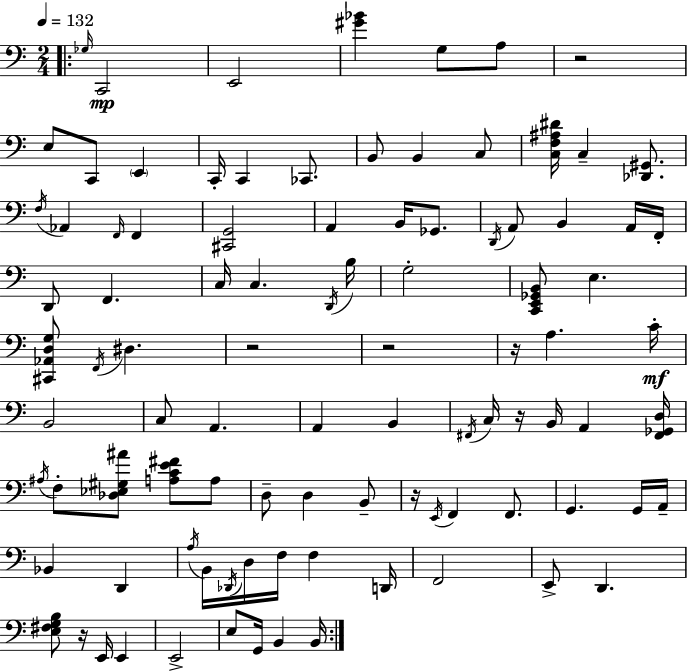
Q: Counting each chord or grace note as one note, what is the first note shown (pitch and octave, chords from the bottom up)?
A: Gb3